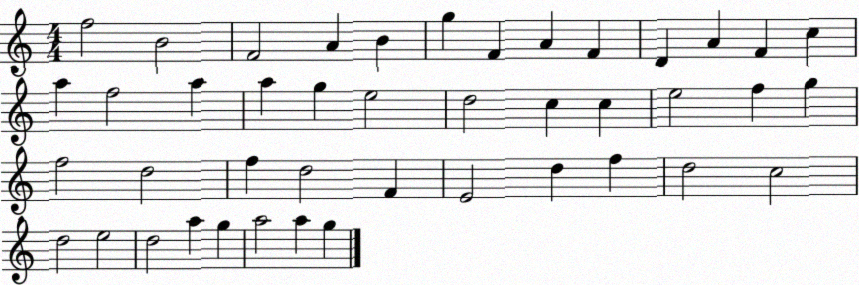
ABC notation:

X:1
T:
M:4/4
L:1/8
K:C
f4 B4 | F4 A2 B2 | g2 F2 A2 F2 | D2 A2 F2 c2 |
a2 f4 a2 | a2 g2 e4 | d4 c2 c2 | e4 f2 g2 |
f4 d4 | f2 d4 F2 | E4 d2 f2 | d4 c4 |
d4 e4 | d4 a2 g2 | a4 a2 g2 |]